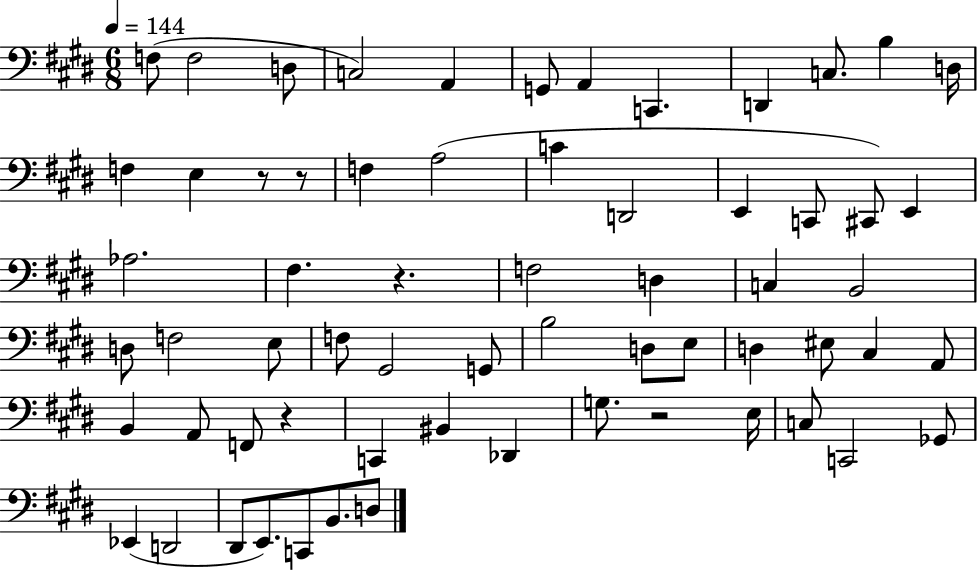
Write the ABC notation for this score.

X:1
T:
M:6/8
L:1/8
Q:1/4=144
K:E clef=bass
(=F, =F,4 =D, | =C,4) A,,2 | =G,, A,,2 =C,,3 | =D,,2 =C,3/2 B,2 =D,/2 |
=F,2 E,2 z z | =F,2 (A,4 | =C2 =D,,4 | E,,2 =C,, ^C,,) E,,2 |
_A,6 | F,3 z3 | =F,4 =D,2 | =C,2 B,,4 |
=D, =F,4 E, | =F, G,,4 =G,, | B,4 =D, E, | =D,2 ^E, C,2 A,, |
B,,2 A,, =F,, z2 | =C,,2 ^B,,2 _D,,2 | =G,3/2 z4 E,/2 | =C, =C,,4 _G,, |
(_E,,2 =D,,4 | D,, E,,3/2) =C,, B,,3/2 =D, |]